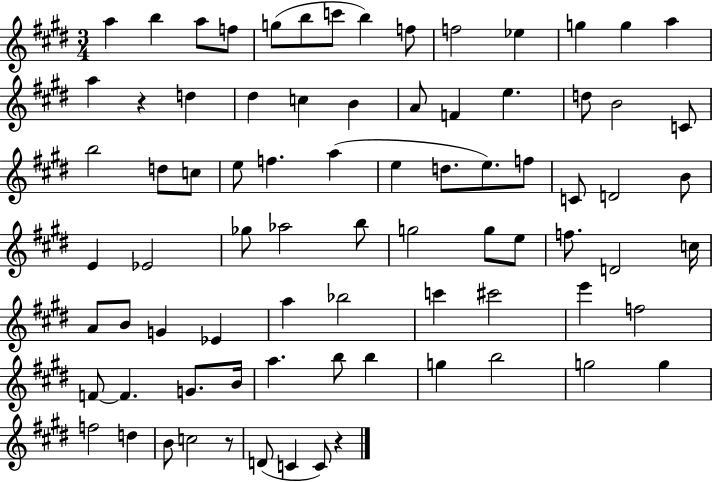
A5/q B5/q A5/e F5/e G5/e B5/e C6/e B5/q F5/e F5/h Eb5/q G5/q G5/q A5/q A5/q R/q D5/q D#5/q C5/q B4/q A4/e F4/q E5/q. D5/e B4/h C4/e B5/h D5/e C5/e E5/e F5/q. A5/q E5/q D5/e. E5/e. F5/e C4/e D4/h B4/e E4/q Eb4/h Gb5/e Ab5/h B5/e G5/h G5/e E5/e F5/e. D4/h C5/s A4/e B4/e G4/q Eb4/q A5/q Bb5/h C6/q C#6/h E6/q F5/h F4/e F4/q. G4/e. B4/s A5/q. B5/e B5/q G5/q B5/h G5/h G5/q F5/h D5/q B4/e C5/h R/e D4/e C4/q C4/e R/q